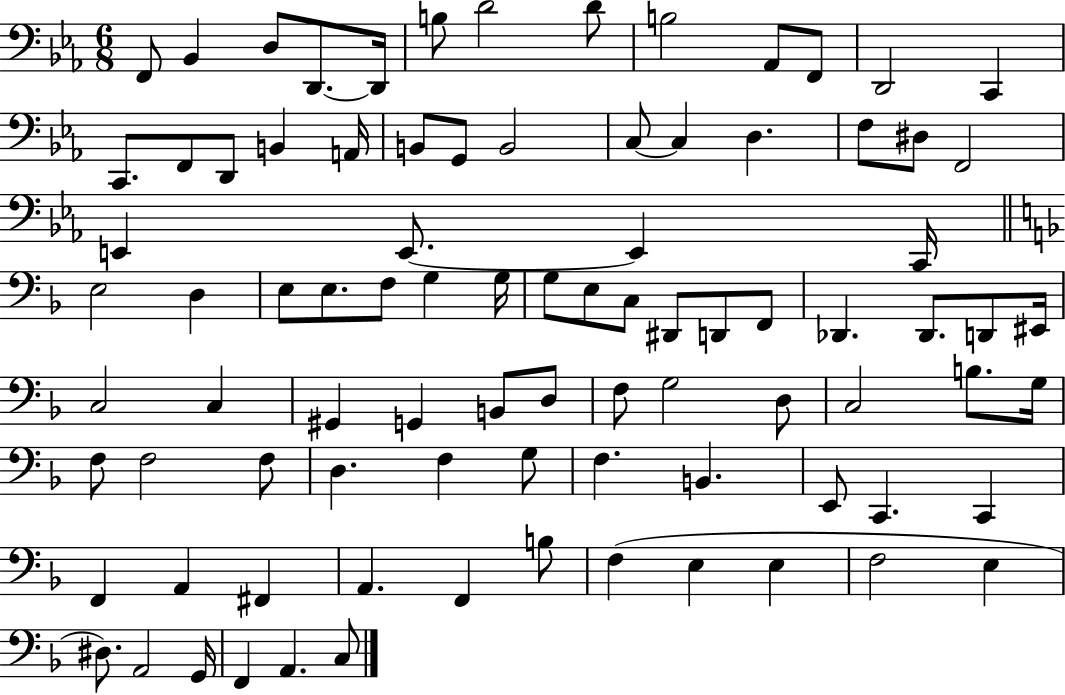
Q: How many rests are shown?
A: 0